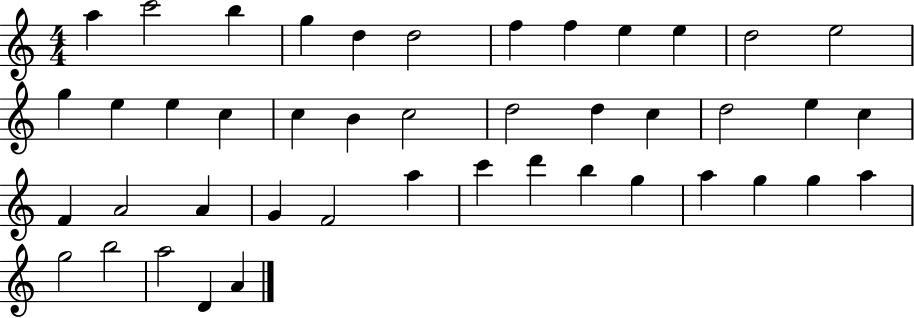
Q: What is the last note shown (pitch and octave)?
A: A4